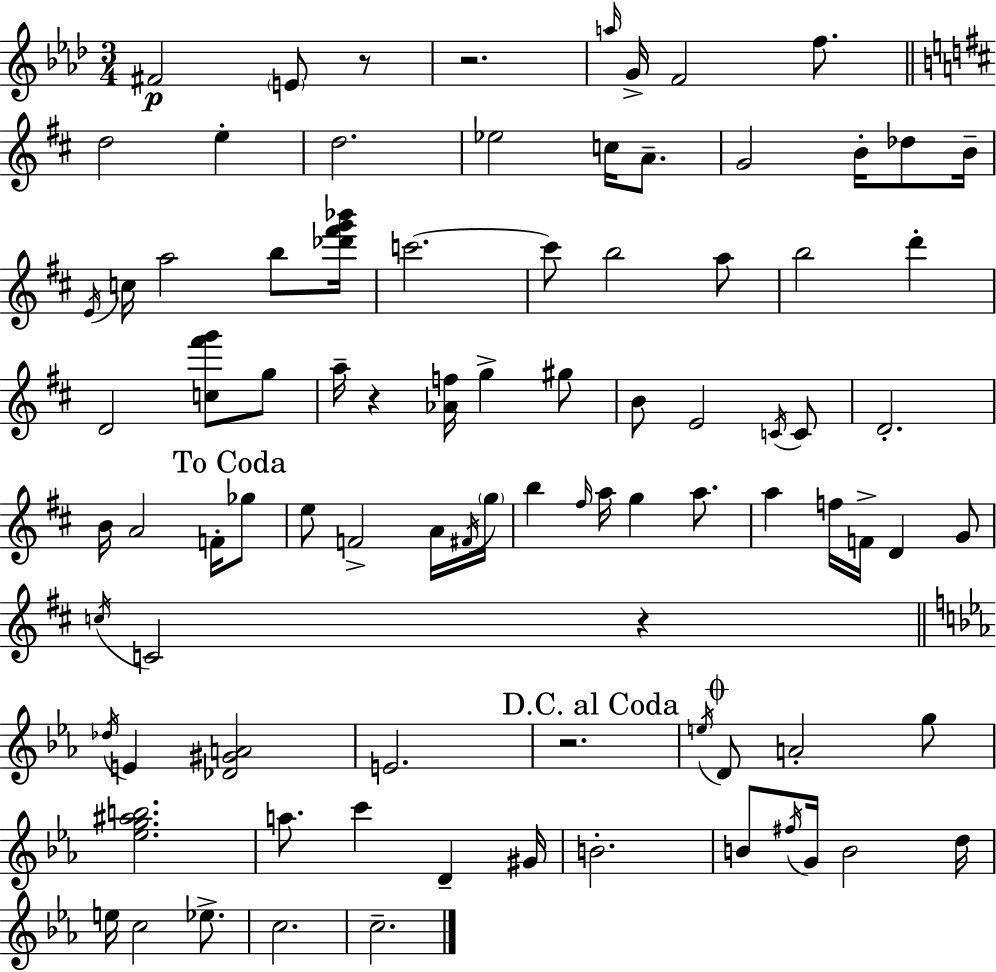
X:1
T:
M:3/4
L:1/8
K:Fm
!p!^F4 =E z | z6 | {=a/2} !accent!G/2 F4 f3/2 ||
K:D
d4 .e2 | d6 | _e4 =c/2 !tenuto!A3/2 | G4 .B/2 _d !tenuto!B/2 |
{/E/2} =c/2 a4 b [_d'f'g'_b']/2 | =c'6- | =c' b4 a | b4 .d'2 |
D4 [=cf'g'] g | !tenuto!a/2 z2 [_A=f]/2 !accent!g2 ^g | B E4 {/=C/2} =C | .D6 |
B/2 A4 .=F/2 _g "^To Coda"| e !accent!=F4 A/2 {/^F/2} g/2 | b2 {f/2} a/2 g2 a3/2 | a2 =f/2 !accent!=F/2 D2 G |
{/=c/2} =C4 z2 ||
K:Eb
{/_d/2} =E2 [_D^G=A]4 | =E6 | z6 "^D.C. al Coda"| {/=e/2} !coda!D .=A4 g |
[eg^a=b]6 | =a3/2 c'2 !tenuto!D2 ^G/2 | .=B6 | =B {/^f/2} G/2 =B4 d/2 |
=e/2 c4 !accent!_e3/2 | c6 | !tenuto!c6 |]